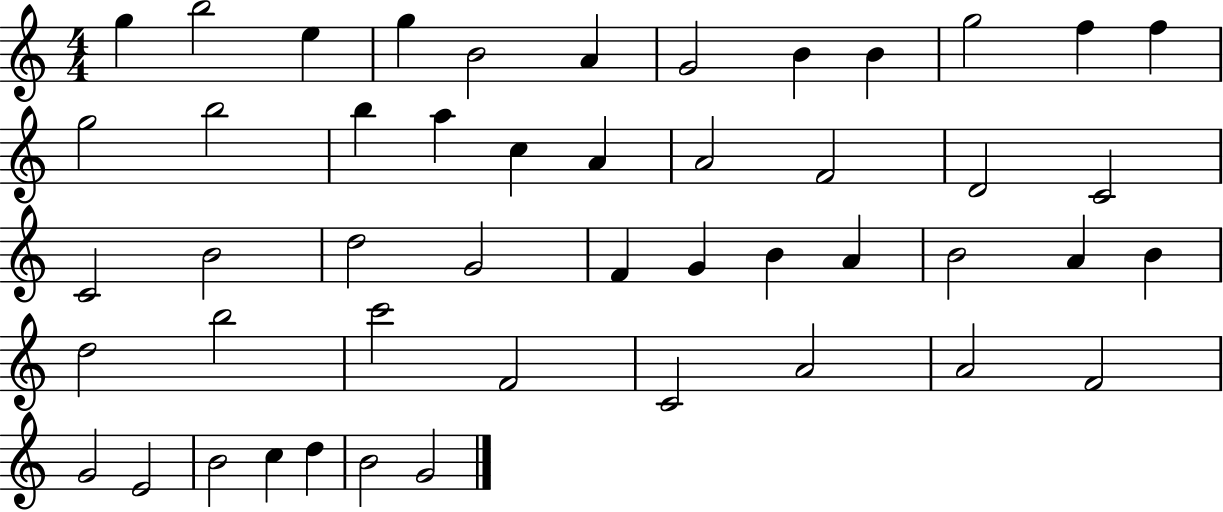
G5/q B5/h E5/q G5/q B4/h A4/q G4/h B4/q B4/q G5/h F5/q F5/q G5/h B5/h B5/q A5/q C5/q A4/q A4/h F4/h D4/h C4/h C4/h B4/h D5/h G4/h F4/q G4/q B4/q A4/q B4/h A4/q B4/q D5/h B5/h C6/h F4/h C4/h A4/h A4/h F4/h G4/h E4/h B4/h C5/q D5/q B4/h G4/h